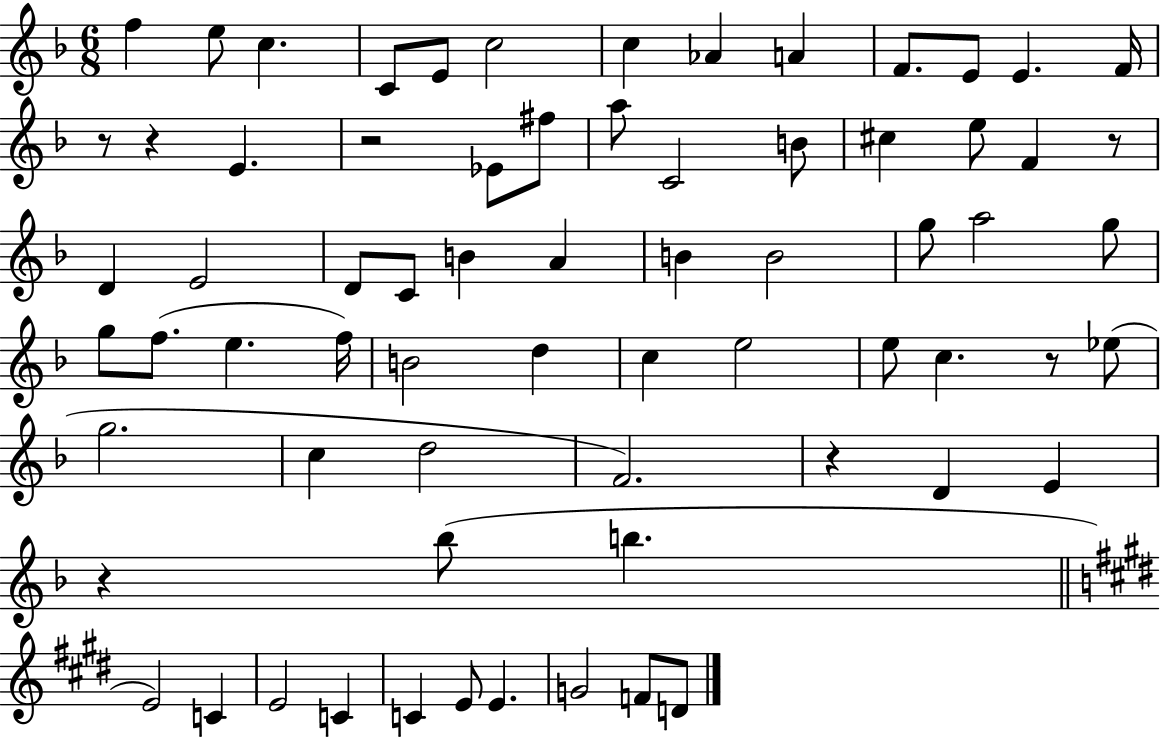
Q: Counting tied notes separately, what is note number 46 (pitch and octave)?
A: C5